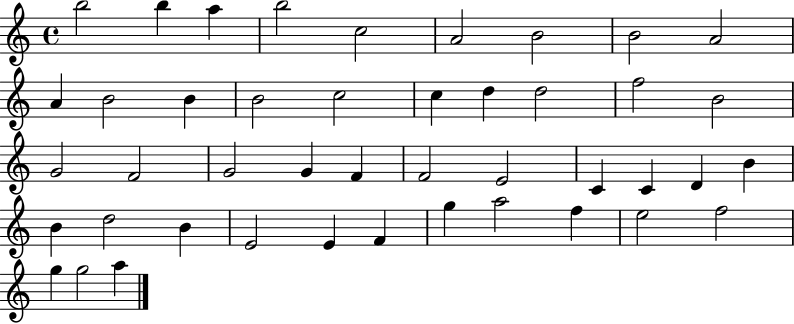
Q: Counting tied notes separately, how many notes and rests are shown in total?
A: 44